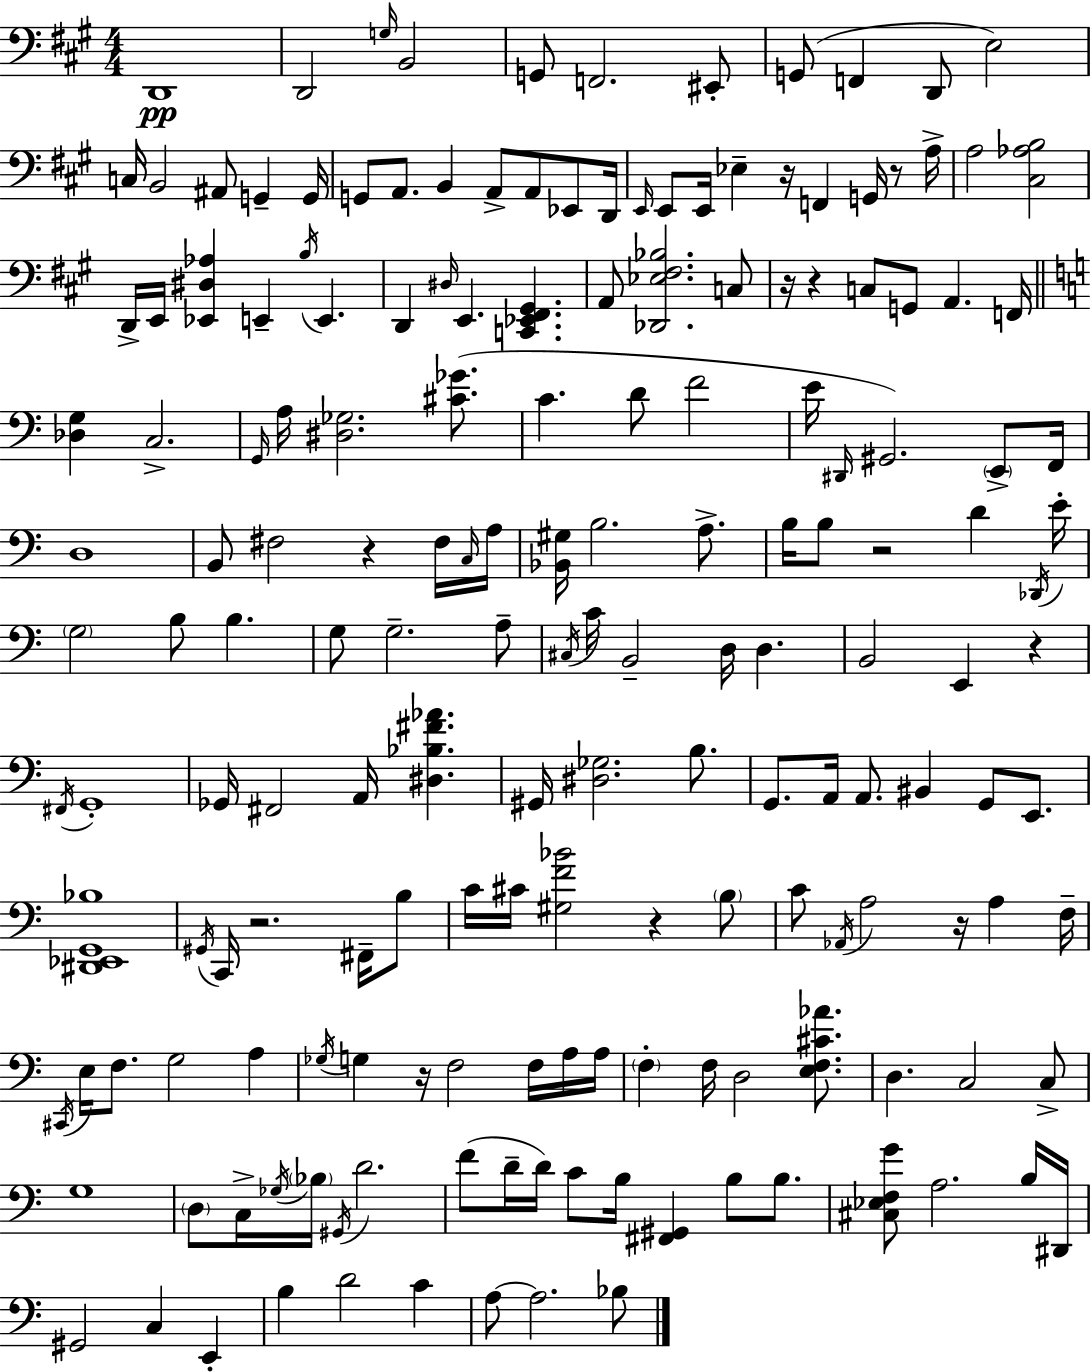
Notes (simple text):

D2/w D2/h {G3/s} B2/h G2/e F2/h. E#2/e G2/e F2/q D2/e E3/h C3/s B2/h A#2/e G2/q G2/s G2/e A2/e. B2/q A2/e A2/e Eb2/e D2/s {E2/s} E2/e E2/s Eb3/q R/s F2/q G2/s R/e A3/s A3/h [C#3,Ab3,B3]/h D2/s E2/s [Eb2,D#3,Ab3]/q E2/q {B3/s} E2/q. D2/q {D#3/s} E2/q. [C2,Eb2,F#2,G#2]/q. A2/e [Db2,Eb3,F#3,Bb3]/h. C3/e R/s R/q C3/e G2/e A2/q. F2/s [Db3,G3]/q C3/h. {G2/s} A3/s [D#3,Gb3]/h. [C#4,Gb4]/e. C4/q. D4/e F4/h E4/s {D#2/s} G#2/h. E2/e F2/s D3/w B2/e F#3/h R/q F#3/s {C3/s} A3/s [Bb2,G#3]/s B3/h. A3/e. B3/s B3/e R/h D4/q {Db2/s} E4/s G3/h B3/e B3/q. G3/e G3/h. A3/e {C#3/s} C4/s B2/h D3/s D3/q. B2/h E2/q R/q {F#2/s} G2/w Gb2/s F#2/h A2/s [D#3,Bb3,F#4,Ab4]/q. G#2/s [D#3,Gb3]/h. B3/e. G2/e. A2/s A2/e. B#2/q G2/e E2/e. [D#2,Eb2,G2,Bb3]/w {G#2/s} C2/s R/h. F#2/s B3/e C4/s C#4/s [G#3,F4,Bb4]/h R/q B3/e C4/e {Ab2/s} A3/h R/s A3/q F3/s {C#2/s} E3/s F3/e. G3/h A3/q {Gb3/s} G3/q R/s F3/h F3/s A3/s A3/s F3/q F3/s D3/h [E3,F3,C#4,Ab4]/e. D3/q. C3/h C3/e G3/w D3/e C3/s {Gb3/s} Bb3/s {G#2/s} D4/h. F4/e D4/s D4/s C4/e B3/s [F#2,G#2]/q B3/e B3/e. [C#3,Eb3,F3,G4]/e A3/h. B3/s D#2/s G#2/h C3/q E2/q B3/q D4/h C4/q A3/e A3/h. Bb3/e